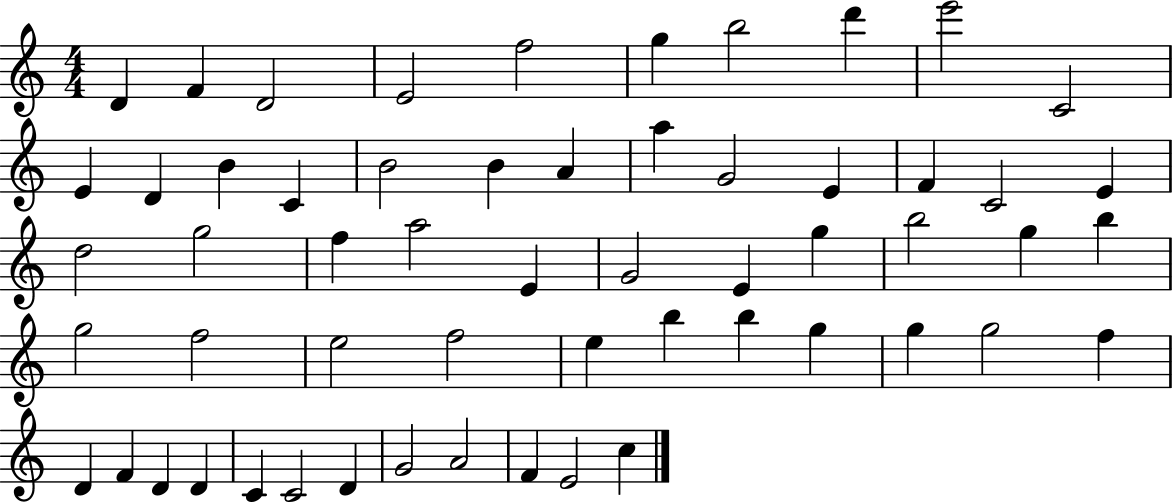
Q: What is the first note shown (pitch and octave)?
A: D4